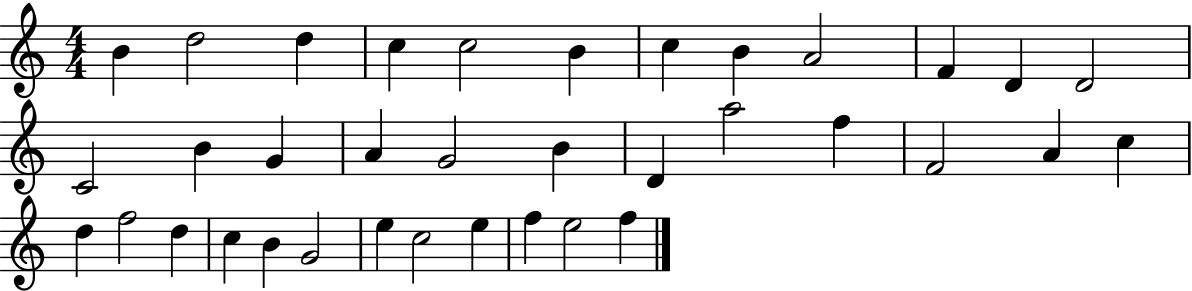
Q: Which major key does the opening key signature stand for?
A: C major